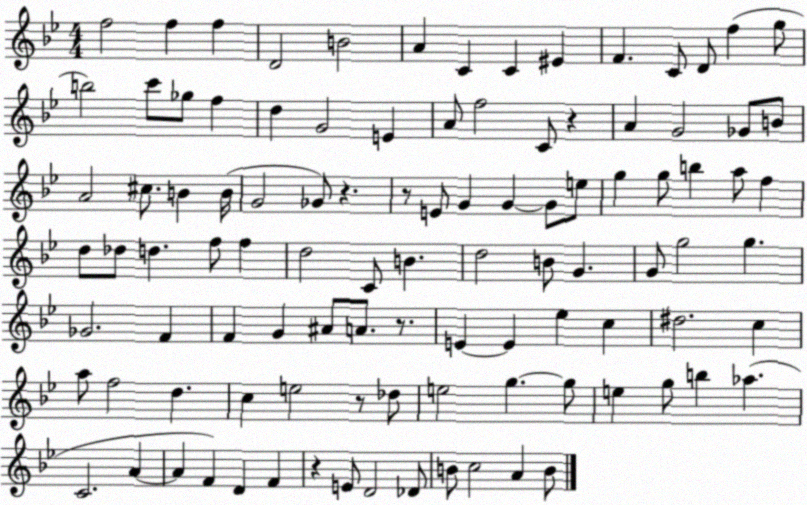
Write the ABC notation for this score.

X:1
T:
M:4/4
L:1/8
K:Bb
f4 f2 f2 | D4 =B4 | A2 C2 C2 ^E2 | F3 C D (f2 g |
=b4) c' _g f2 | d2 G4 =E2 | A f4 C z2 | A2 G4 _G =B |
A4 ^c3/2 =B2 (=B/2 | G4 _G) z3 | z =E G2 G2- G =e | g2 g =b2 a f2 |
d _d =d3 f f2 | d4 C =B3 | d4 =B G3 | G g4 g3 |
_G6 F2 | F2 G2 ^A =A3/2 z3/2 | =E2- =E2 _e2 c2 | ^d6 c2 |
a f4 d3 | c2 =e4 z _d | =e4 g3- g | =e2 g =b2 (_a3 |
C6 A2- | A2 F2) D2 F2 | z2 =E D4 _D | =B c4 A2 =B |]